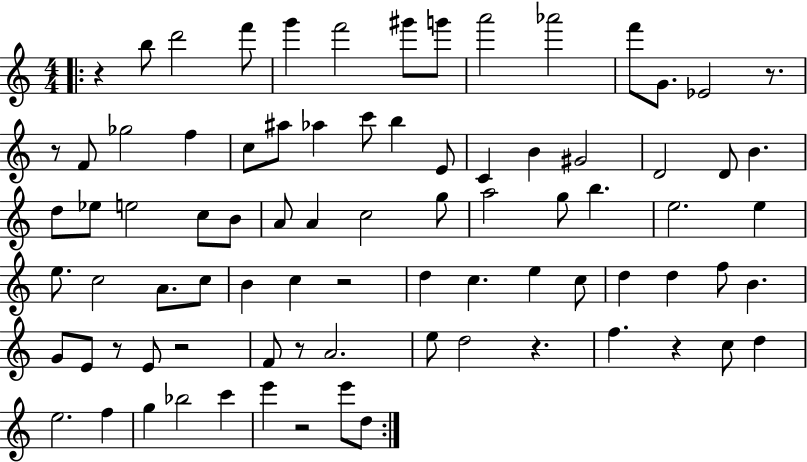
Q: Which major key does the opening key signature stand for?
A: C major